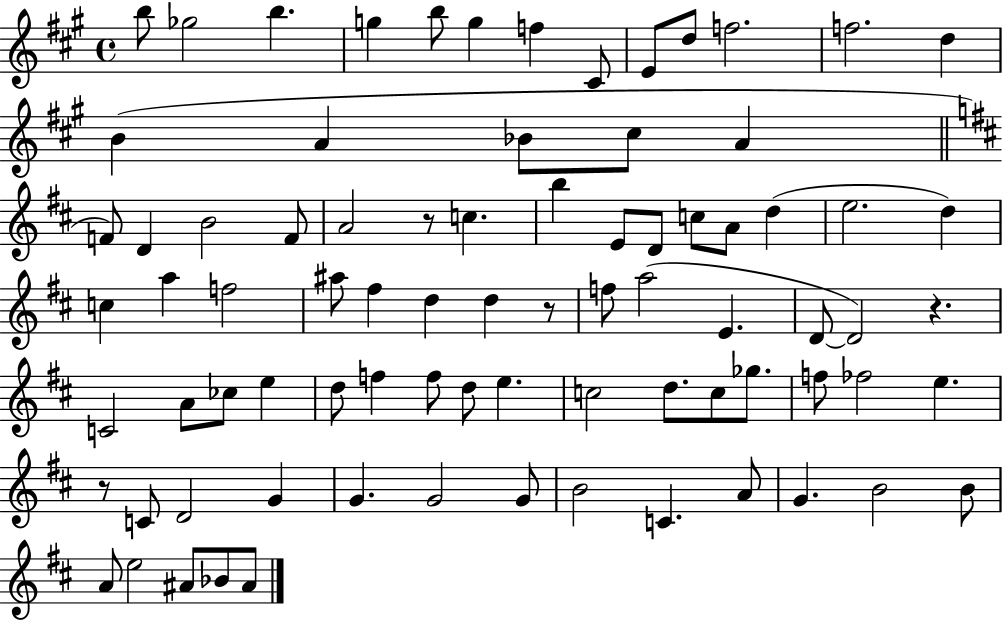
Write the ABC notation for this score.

X:1
T:
M:C
L:1/8
K:A
b _g4 b3 | =g2 b =g2 =f2 C | E d =f6 | =f6 d2 |
(B2 A2 _B c A2 ||
K:D
=F) D2 B4 =F | A4 z =c3 | b2 E D =c A (d2 | e6 d2) |
=c2 a2 =f4 | ^a f2 d2 d2 z | =f (a4 E3 | D- D4) z3 |
=C4 A _c e2 | d =f2 =f d e3 | =c4 d3/2 =c _g3/2 | =f _f4 e3 |
z =C D4 G2 | G3 G4 G | B4 =C3 A | G3 B4 B |
A e4 ^A _B ^A |]